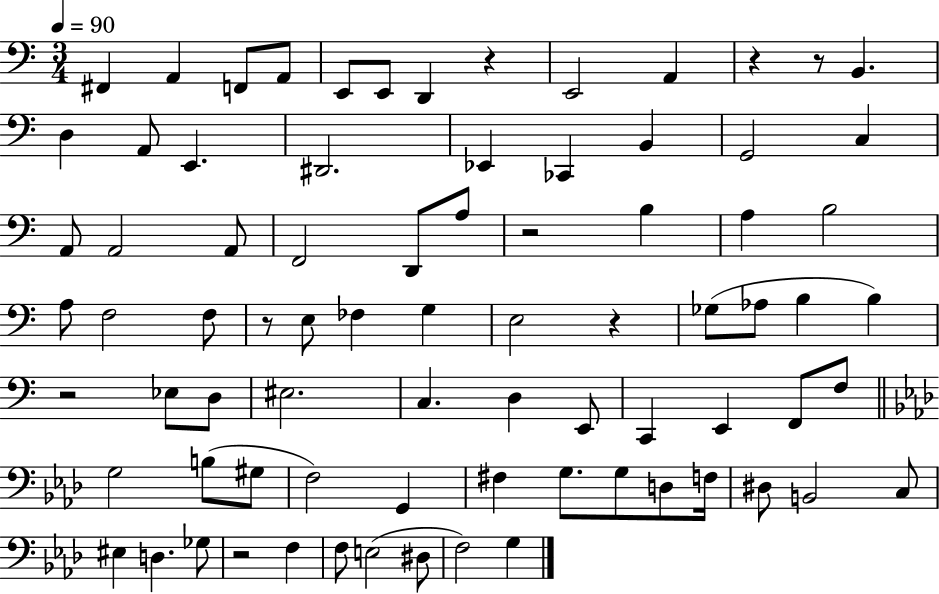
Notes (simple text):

F#2/q A2/q F2/e A2/e E2/e E2/e D2/q R/q E2/h A2/q R/q R/e B2/q. D3/q A2/e E2/q. D#2/h. Eb2/q Cb2/q B2/q G2/h C3/q A2/e A2/h A2/e F2/h D2/e A3/e R/h B3/q A3/q B3/h A3/e F3/h F3/e R/e E3/e Fb3/q G3/q E3/h R/q Gb3/e Ab3/e B3/q B3/q R/h Eb3/e D3/e E#3/h. C3/q. D3/q E2/e C2/q E2/q F2/e F3/e G3/h B3/e G#3/e F3/h G2/q F#3/q G3/e. G3/e D3/e F3/s D#3/e B2/h C3/e E#3/q D3/q. Gb3/e R/h F3/q F3/e E3/h D#3/e F3/h G3/q